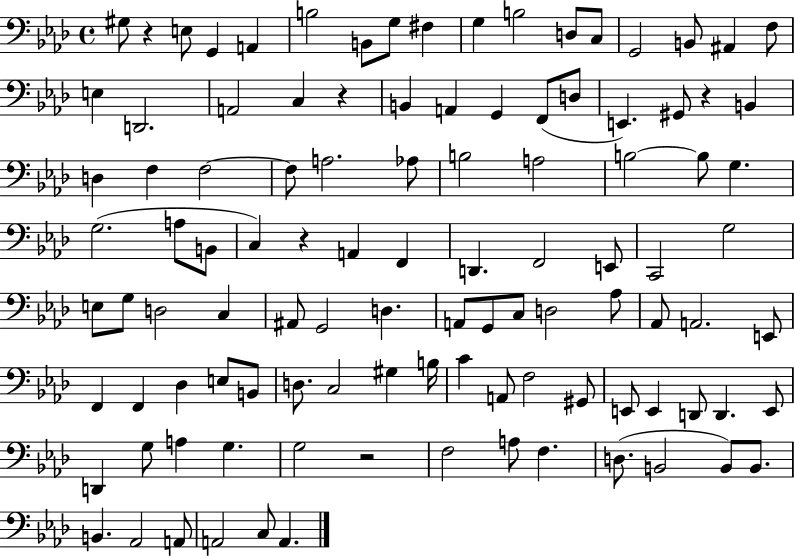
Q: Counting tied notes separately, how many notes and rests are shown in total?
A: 106